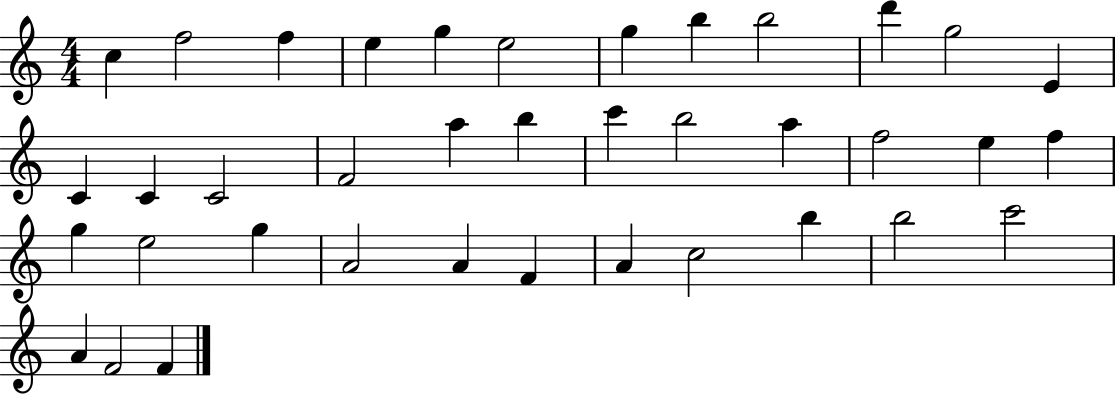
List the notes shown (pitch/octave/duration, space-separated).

C5/q F5/h F5/q E5/q G5/q E5/h G5/q B5/q B5/h D6/q G5/h E4/q C4/q C4/q C4/h F4/h A5/q B5/q C6/q B5/h A5/q F5/h E5/q F5/q G5/q E5/h G5/q A4/h A4/q F4/q A4/q C5/h B5/q B5/h C6/h A4/q F4/h F4/q